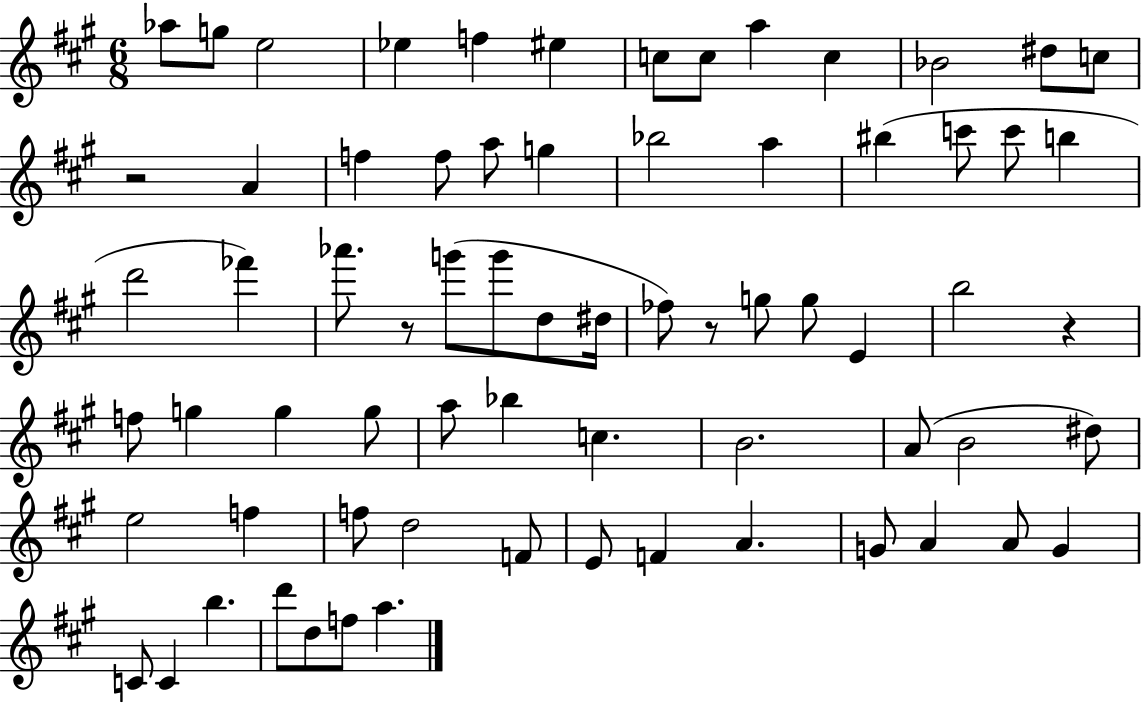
X:1
T:
M:6/8
L:1/8
K:A
_a =g e4 | _e2 =f2 ^e2 | =c =c a2 =c2 | _B4 ^d =c |
z4 A2 | =f2 =f a =g2 | _b4 a2 | (^b2 =c' =c' =b2 |
d'4 _f'2) | _a'3/2 z (=g' =g' d ^d/2 | _f) z =g =g E2 | b4 z2 |
=f =g2 =g2 =g | a _b2 =c3 | B6 | (A B4 ^d) |
e4 =f2 | =f d4 =F | E =F2 A3 | =G A2 A =G2 |
=C =C2 b3 | d' d =f a3 |]